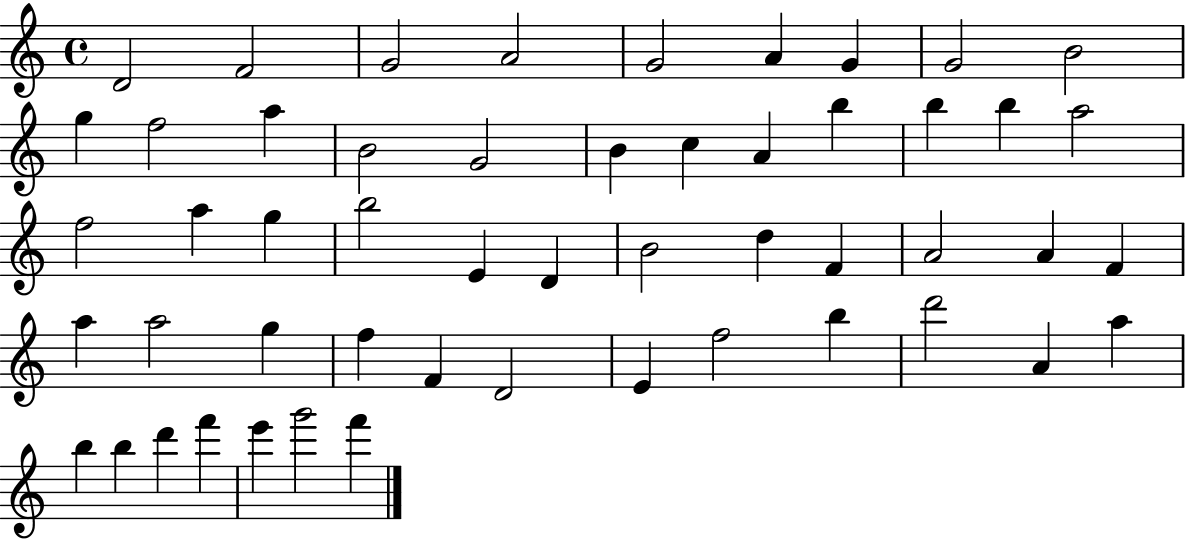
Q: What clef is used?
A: treble